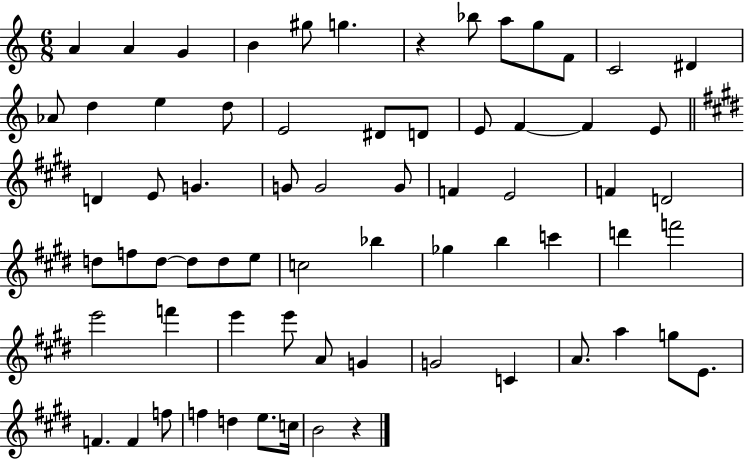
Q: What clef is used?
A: treble